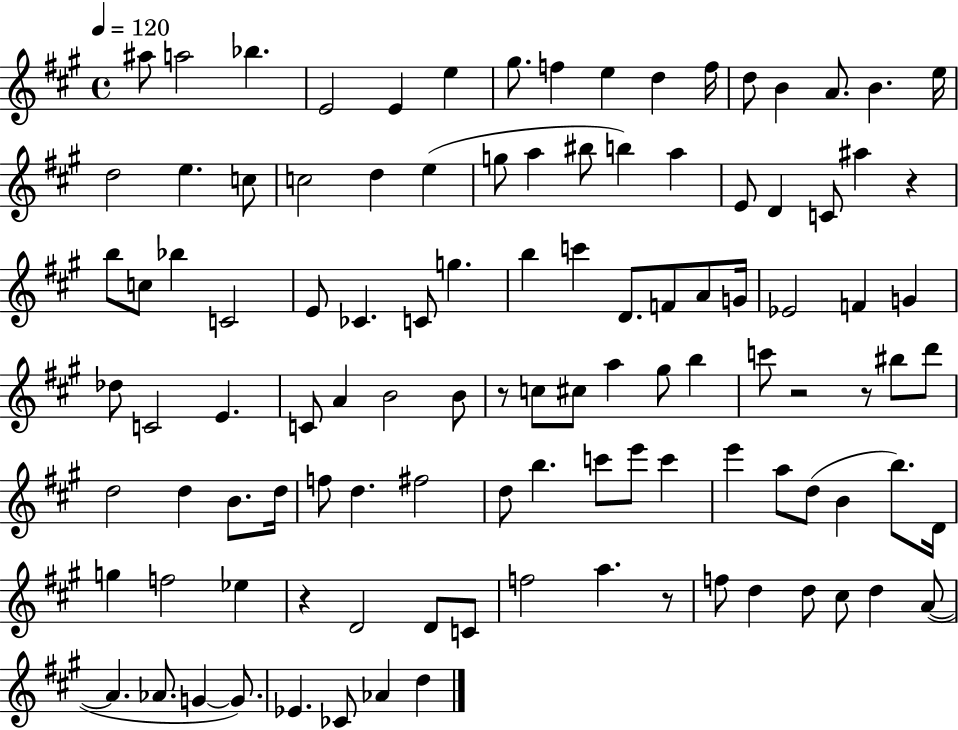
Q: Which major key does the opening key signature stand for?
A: A major